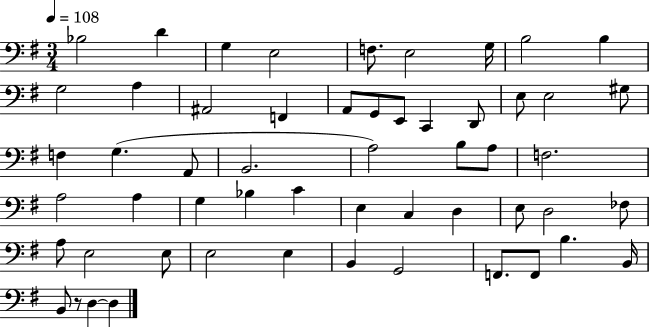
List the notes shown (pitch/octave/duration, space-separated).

Bb3/h D4/q G3/q E3/h F3/e. E3/h G3/s B3/h B3/q G3/h A3/q A#2/h F2/q A2/e G2/e E2/e C2/q D2/e E3/e E3/h G#3/e F3/q G3/q. A2/e B2/h. A3/h B3/e A3/e F3/h. A3/h A3/q G3/q Bb3/q C4/q E3/q C3/q D3/q E3/e D3/h Fb3/e A3/e E3/h E3/e E3/h E3/q B2/q G2/h F2/e. F2/e B3/q. B2/s B2/e R/e D3/q D3/q